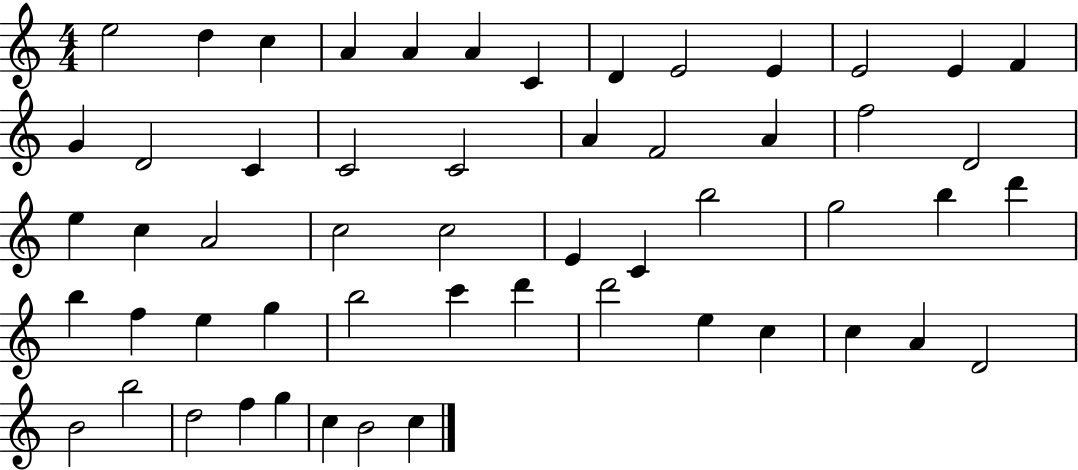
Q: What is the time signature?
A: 4/4